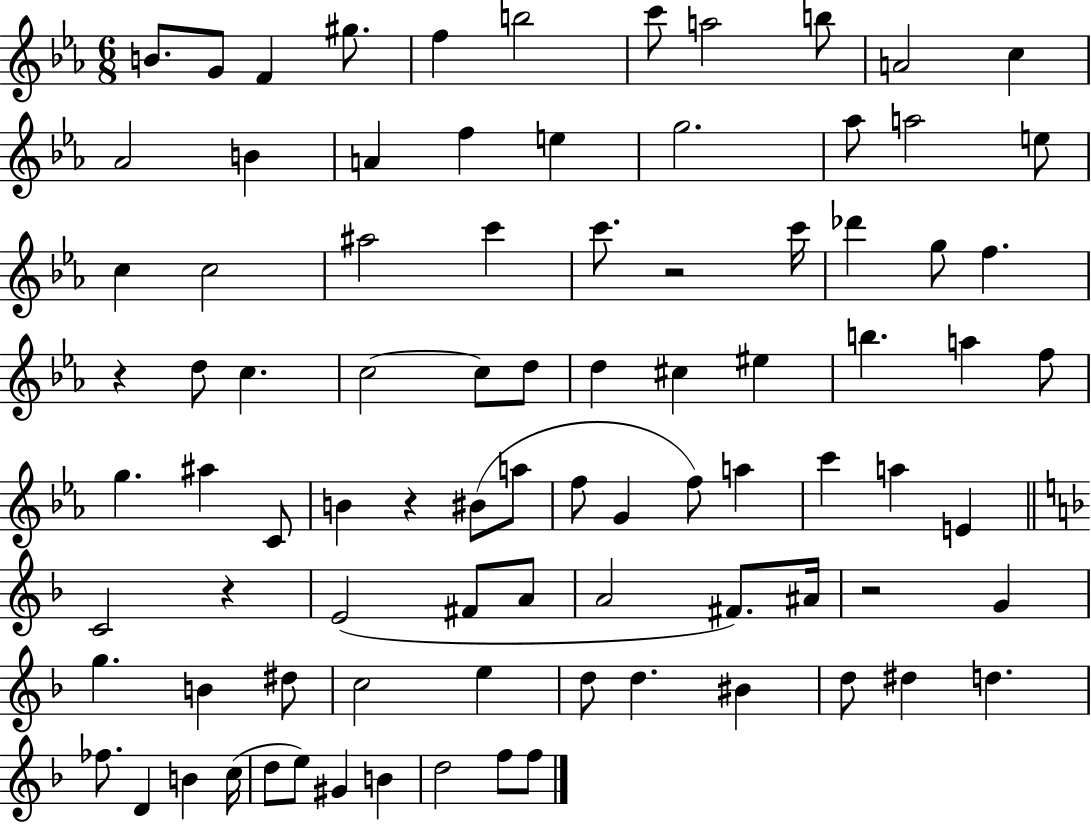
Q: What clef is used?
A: treble